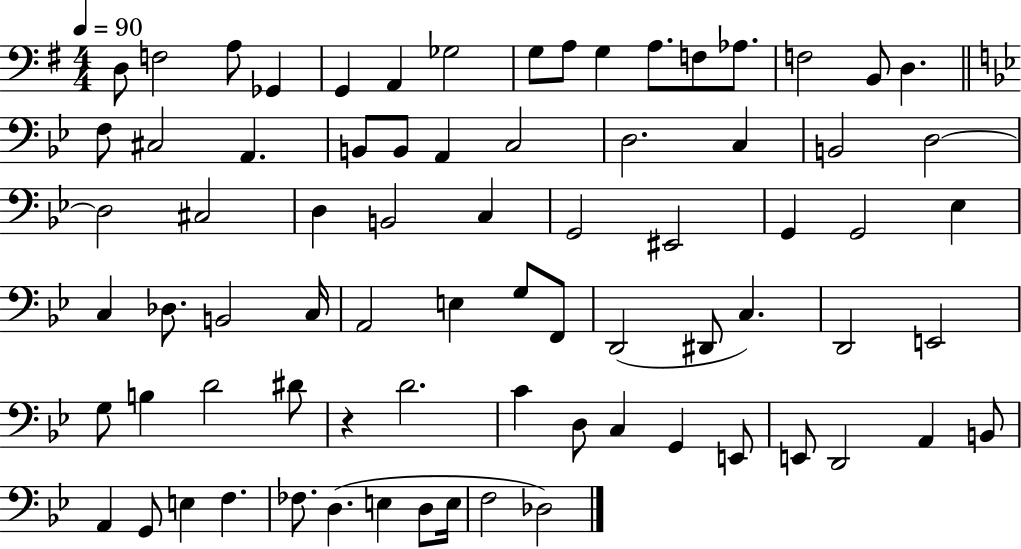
D3/e F3/h A3/e Gb2/q G2/q A2/q Gb3/h G3/e A3/e G3/q A3/e. F3/e Ab3/e. F3/h B2/e D3/q. F3/e C#3/h A2/q. B2/e B2/e A2/q C3/h D3/h. C3/q B2/h D3/h D3/h C#3/h D3/q B2/h C3/q G2/h E#2/h G2/q G2/h Eb3/q C3/q Db3/e. B2/h C3/s A2/h E3/q G3/e F2/e D2/h D#2/e C3/q. D2/h E2/h G3/e B3/q D4/h D#4/e R/q D4/h. C4/q D3/e C3/q G2/q E2/e E2/e D2/h A2/q B2/e A2/q G2/e E3/q F3/q. Fb3/e. D3/q. E3/q D3/e E3/s F3/h Db3/h